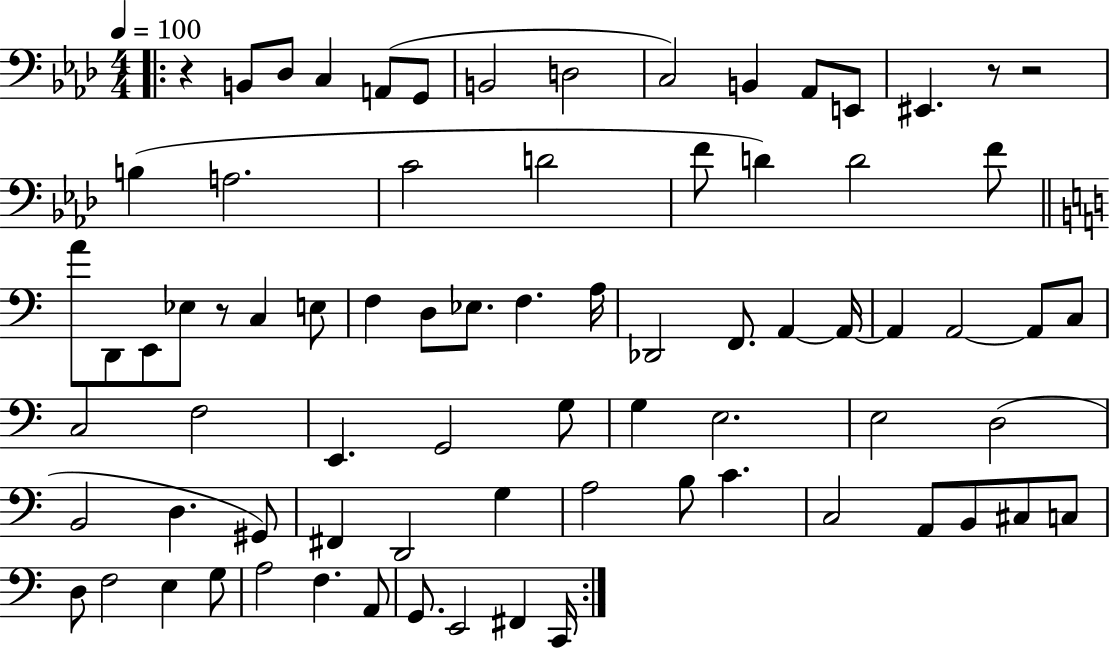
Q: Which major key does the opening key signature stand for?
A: Ab major